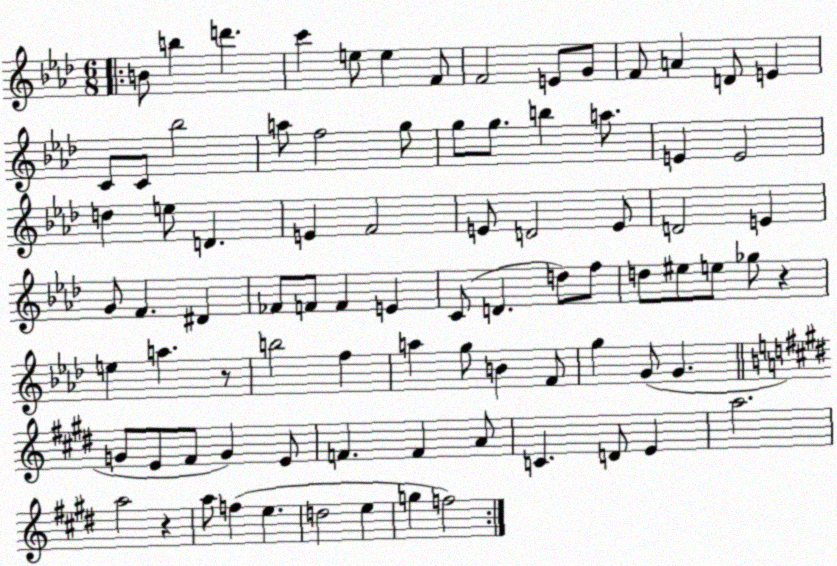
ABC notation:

X:1
T:
M:6/8
L:1/8
K:Ab
|: =B =b2 =d'3 | c'2 =e =e2 F | F4 =E G | F =A2 =D =E2 |
C C b4 | =a f4 g | g g3/2 =b2 =a3/2 | =E2 =E4 |
=d2 =e =D3 | =E2 F4 | =E =D4 =E | =D4 =E2 |
G F3 ^D2 | _F =F =F2 =E2 | (C =D3 =d) f | =d ^e =e _g z2 |
=e2 =a3 z | =b4 f2 | =a2 g =B2 F | g2 (G G3 ||
K:E
=G E F =G2) E | =F3 =F2 A | =C3 =D E2 | a6 |
a4 z2 | a (=f2 e3 | =d4 e2 | =g2 =f4) :|